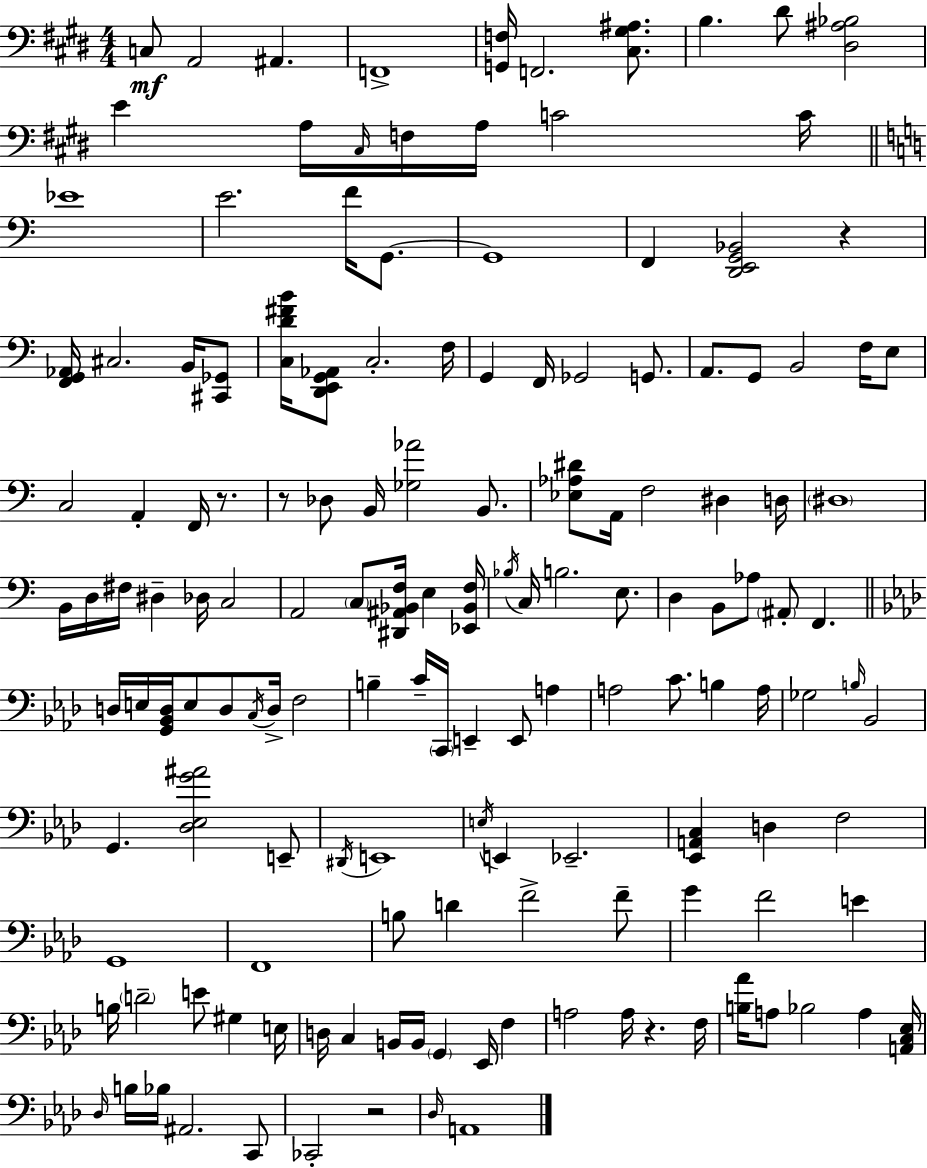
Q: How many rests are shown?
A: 5